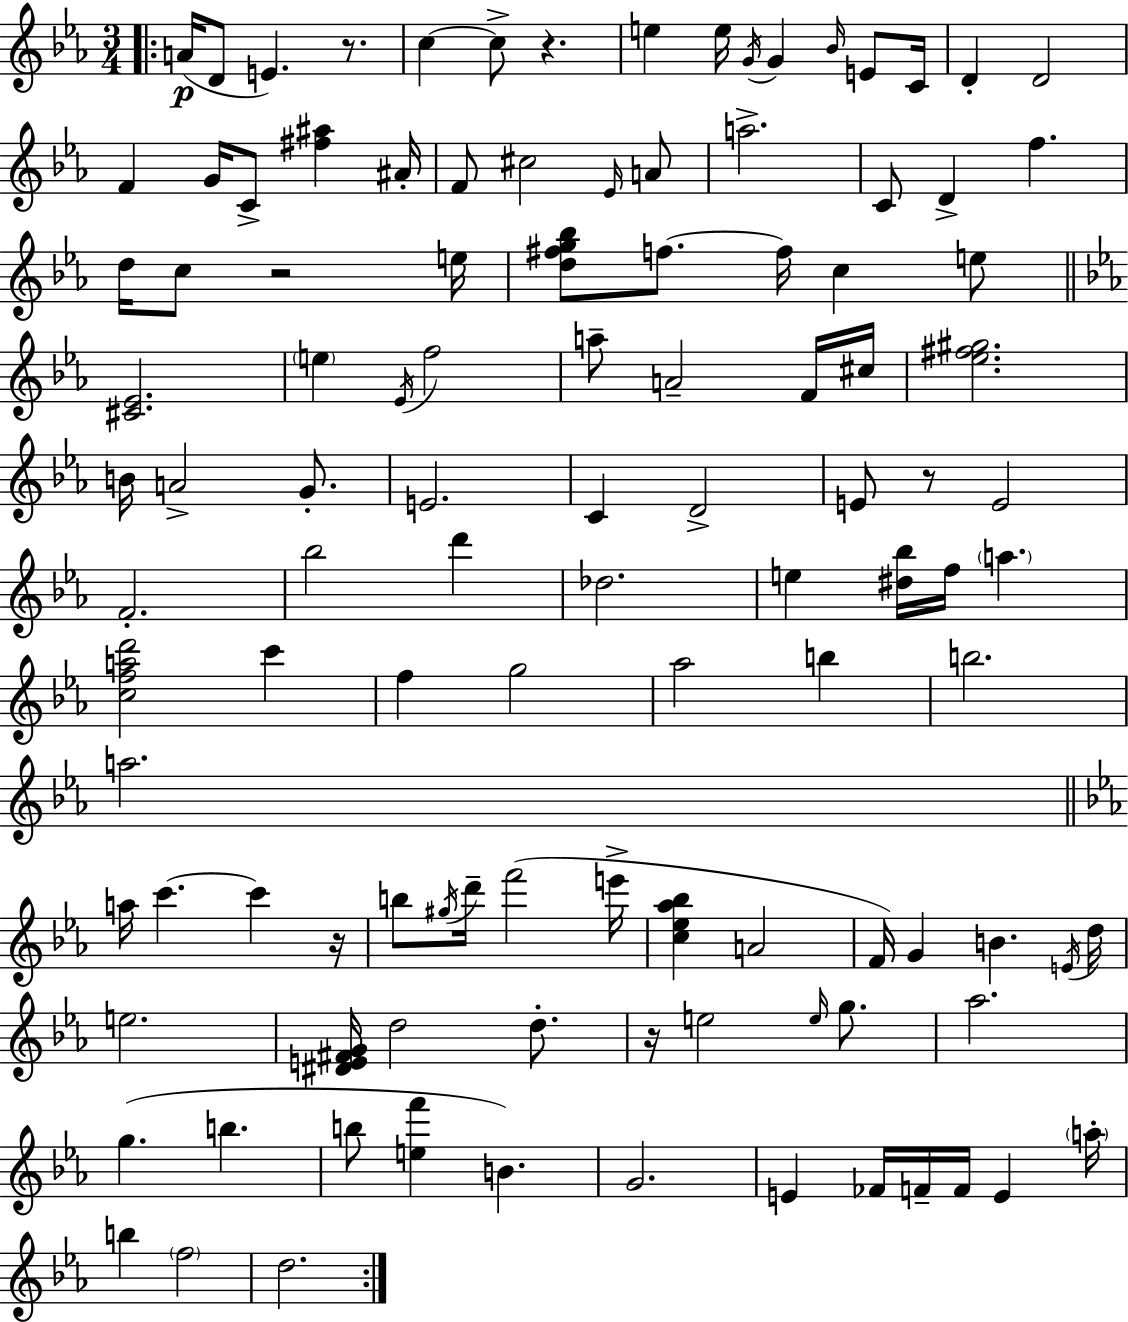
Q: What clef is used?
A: treble